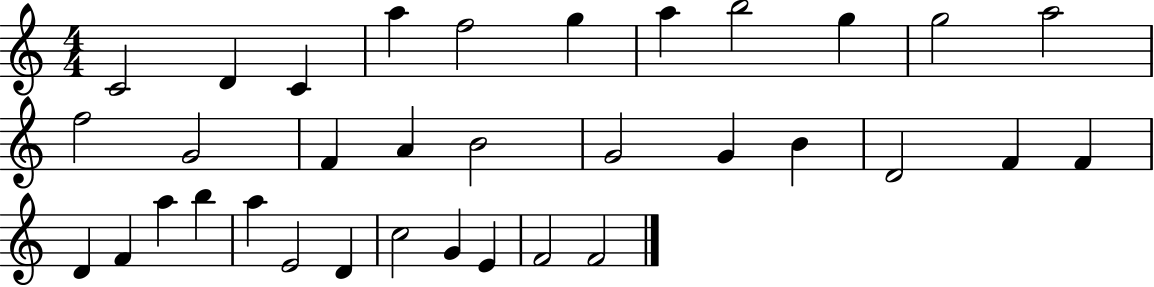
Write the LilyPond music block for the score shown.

{
  \clef treble
  \numericTimeSignature
  \time 4/4
  \key c \major
  c'2 d'4 c'4 | a''4 f''2 g''4 | a''4 b''2 g''4 | g''2 a''2 | \break f''2 g'2 | f'4 a'4 b'2 | g'2 g'4 b'4 | d'2 f'4 f'4 | \break d'4 f'4 a''4 b''4 | a''4 e'2 d'4 | c''2 g'4 e'4 | f'2 f'2 | \break \bar "|."
}